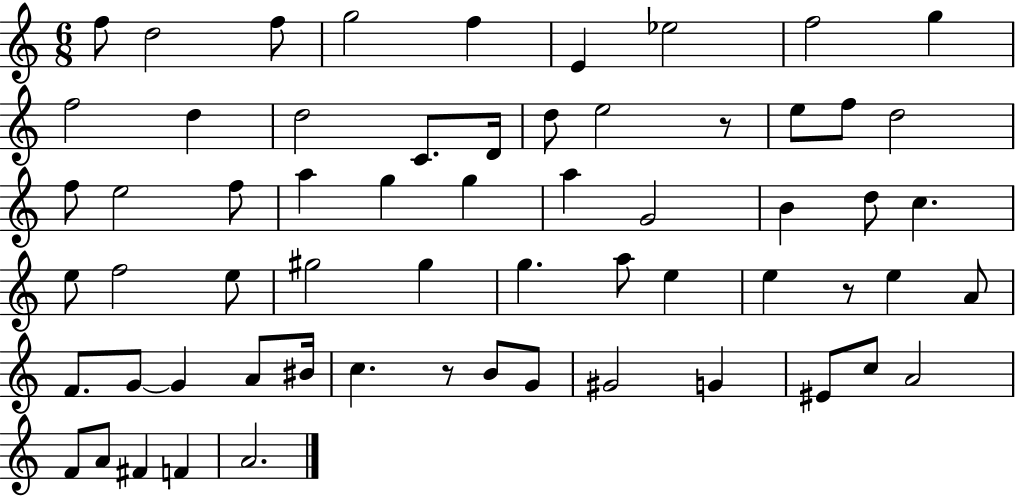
F5/e D5/h F5/e G5/h F5/q E4/q Eb5/h F5/h G5/q F5/h D5/q D5/h C4/e. D4/s D5/e E5/h R/e E5/e F5/e D5/h F5/e E5/h F5/e A5/q G5/q G5/q A5/q G4/h B4/q D5/e C5/q. E5/e F5/h E5/e G#5/h G#5/q G5/q. A5/e E5/q E5/q R/e E5/q A4/e F4/e. G4/e G4/q A4/e B#4/s C5/q. R/e B4/e G4/e G#4/h G4/q E#4/e C5/e A4/h F4/e A4/e F#4/q F4/q A4/h.